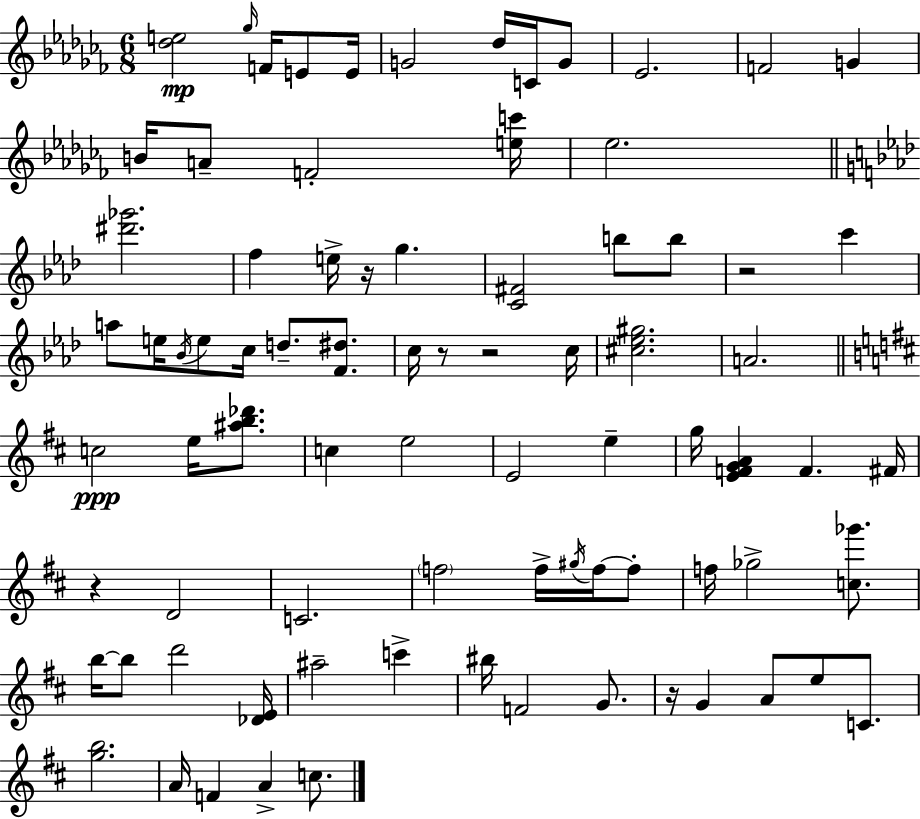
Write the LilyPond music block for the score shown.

{
  \clef treble
  \numericTimeSignature
  \time 6/8
  \key aes \minor
  <des'' e''>2\mp \grace { ges''16 } f'16 e'8 e'16 | g'2 des''16 c'16 g'8 | ees'2. | f'2 g'4 | \break b'16 a'8-- f'2-. <e'' c'''>16 | ees''2. | \bar "||" \break \key f \minor <dis''' ges'''>2. | f''4 e''16-> r16 g''4. | <c' fis'>2 b''8 b''8 | r2 c'''4 | \break a''8 e''16 \acciaccatura { bes'16 } e''8 c''16 d''8.-- <f' dis''>8. | c''16 r8 r2 c''16 | <cis'' ees'' gis''>2. | a'2. | \break \bar "||" \break \key d \major c''2\ppp e''16 <ais'' b'' des'''>8. | c''4 e''2 | e'2 e''4-- | g''16 <e' f' g' a'>4 f'4. fis'16 | \break r4 d'2 | c'2. | \parenthesize f''2 f''16-> \acciaccatura { gis''16 } f''16~ f''8-. | f''16 ges''2-> <c'' ges'''>8. | \break b''16~ b''8 d'''2 <des' e'>16 | ais''2-- c'''4-> | bis''16 f'2 g'8. | r16 g'4 a'8 e''8 c'8. | \break <g'' b''>2. | a'16 f'4 a'4-> c''8. | \bar "|."
}